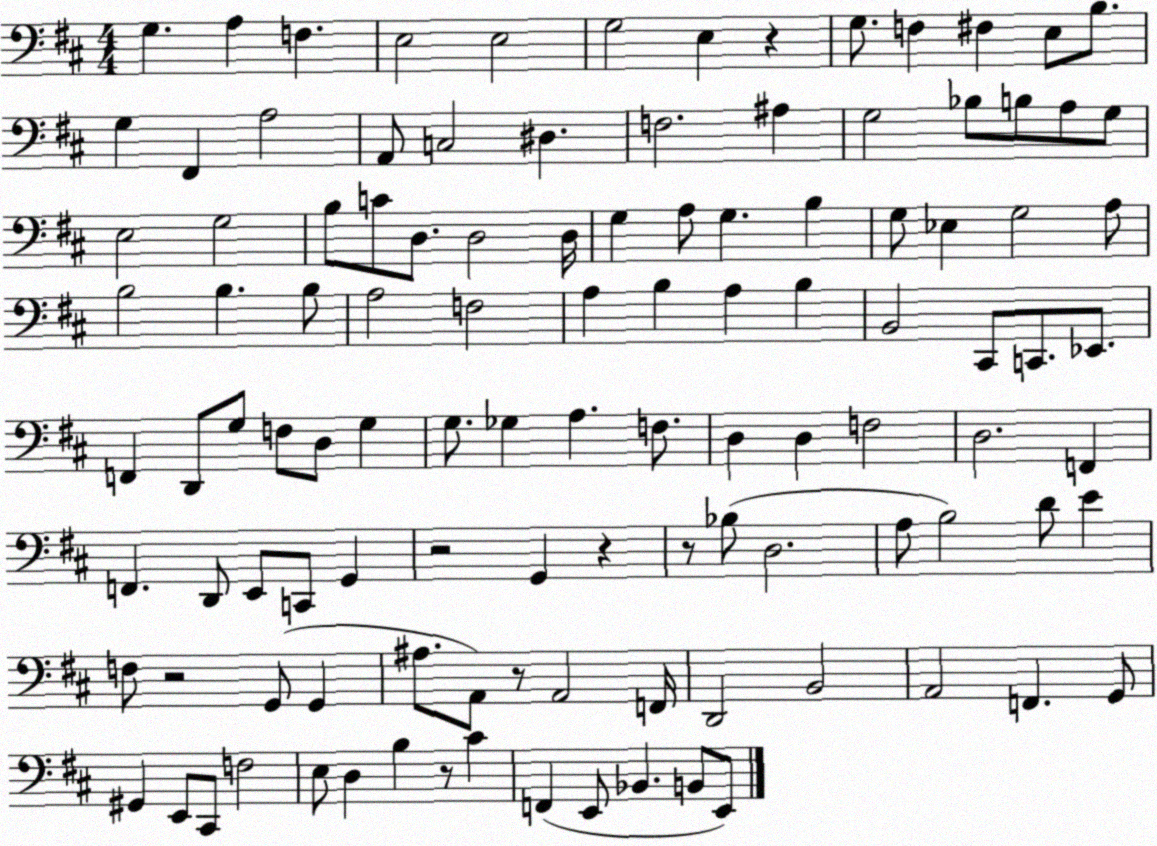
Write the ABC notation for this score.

X:1
T:
M:4/4
L:1/8
K:D clef=bass
G,3 A,2 =F,3 | E,4 E,4 | G,4 E,2 z2 | G,3/2 =F,2 ^F,2 E, B,3/2 |
G,2 F,,2 A,4 | A,, =C,4 ^D,3 | =F,6 ^A,2 | G,4 _B, =B, A, G, |
E,4 G,4 | B, =C D,3/2 D,4 D,/2 | G,2 A, G,3 B,2 | G, _E,2 G,4 A, |
B,4 B,3 B, | A,4 =F,4 | A,2 B,2 A,2 B,2 | B,,4 C,, =C,,3/2 _E,,3/2 |
=F,,2 D,, G, =F, D, G,2 | G,3/2 _G,2 A,3 =F,3/2 | D,2 D,2 =F,4 | D,6 =F,,2 |
=F,,3 D,, E,, =C,, G,,2 | z4 G,,2 z2 | z (_B, D,6 | A, B,4) D E2 |
=F, z4 (G,, G,,2 | ^A,3/2 =A,,) z =A,,4 =F,,/2 | D,,4 B,,4 | A,,4 =F,,3 G,, |
^G,,2 E,, C,, =F,4 | E, D,2 B,2 z C2 | (=F,,2 E,, _B,,3 =B,, E,,) |]